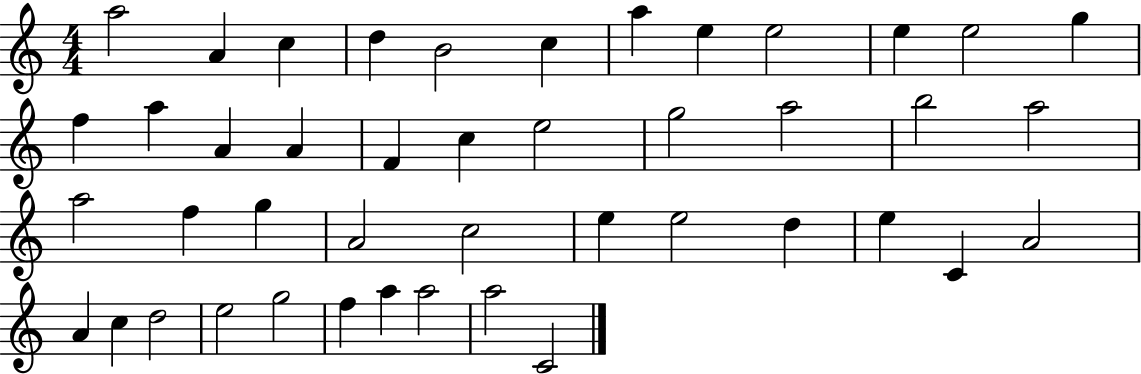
A5/h A4/q C5/q D5/q B4/h C5/q A5/q E5/q E5/h E5/q E5/h G5/q F5/q A5/q A4/q A4/q F4/q C5/q E5/h G5/h A5/h B5/h A5/h A5/h F5/q G5/q A4/h C5/h E5/q E5/h D5/q E5/q C4/q A4/h A4/q C5/q D5/h E5/h G5/h F5/q A5/q A5/h A5/h C4/h